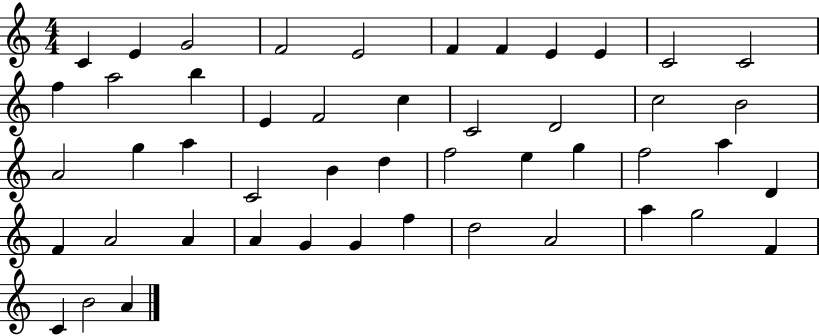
X:1
T:
M:4/4
L:1/8
K:C
C2 E2 G4 | F4 E4 | F2 F2 E2 E2 | C4 C4 |
f2 a4 b2 | E2 F4 c2 | C4 D4 | c4 B4 |
A4 g2 a2 | C4 B2 d2 | f4 e2 g2 | f4 a2 D2 |
F2 A4 A2 | A2 G2 G2 f2 | d4 A4 | a2 g4 F2 |
C2 B4 A2 |]